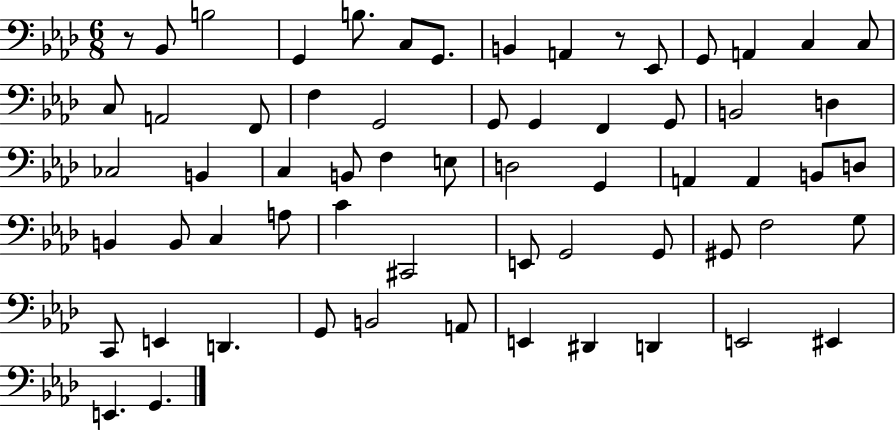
R/e Bb2/e B3/h G2/q B3/e. C3/e G2/e. B2/q A2/q R/e Eb2/e G2/e A2/q C3/q C3/e C3/e A2/h F2/e F3/q G2/h G2/e G2/q F2/q G2/e B2/h D3/q Cb3/h B2/q C3/q B2/e F3/q E3/e D3/h G2/q A2/q A2/q B2/e D3/e B2/q B2/e C3/q A3/e C4/q C#2/h E2/e G2/h G2/e G#2/e F3/h G3/e C2/e E2/q D2/q. G2/e B2/h A2/e E2/q D#2/q D2/q E2/h E#2/q E2/q. G2/q.